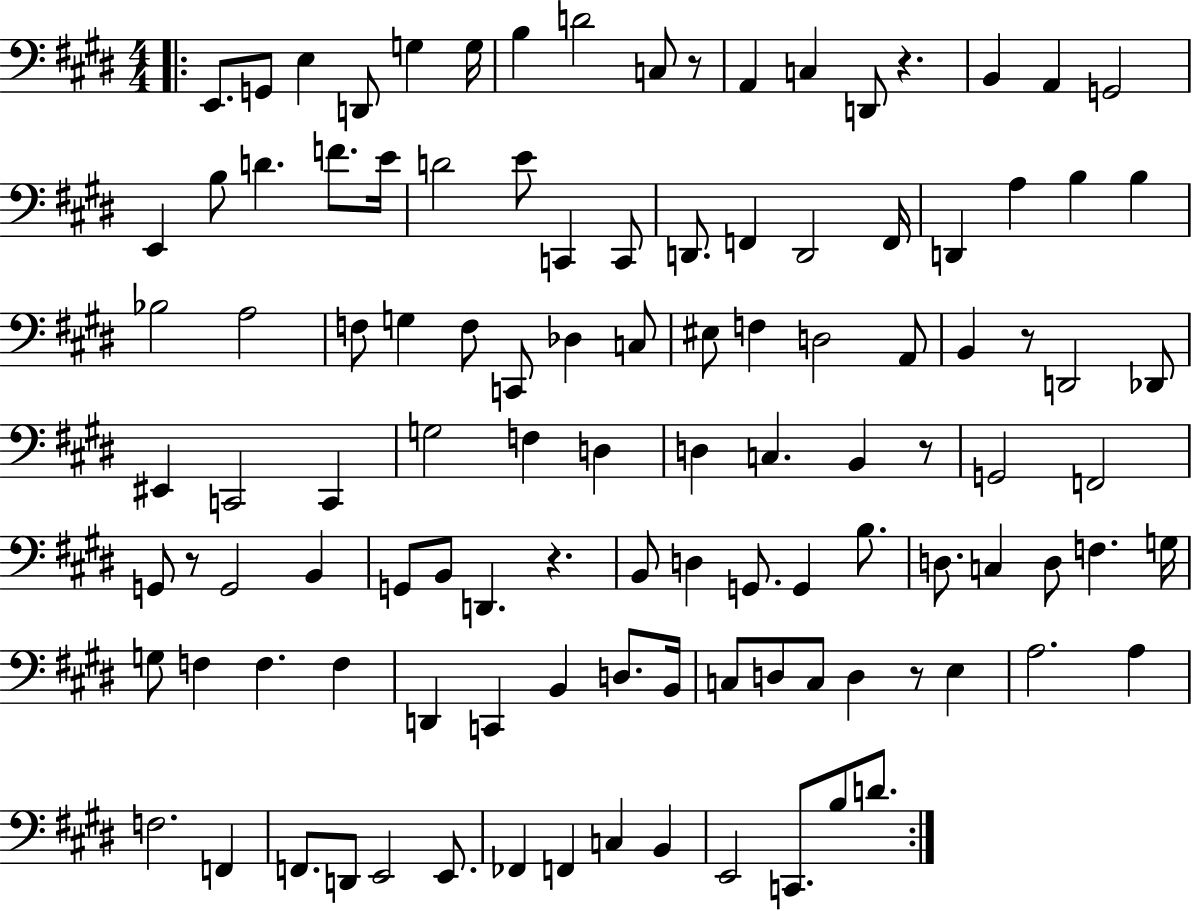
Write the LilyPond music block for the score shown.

{
  \clef bass
  \numericTimeSignature
  \time 4/4
  \key e \major
  \repeat volta 2 { \bar ".|:" e,8. g,8 e4 d,8 g4 g16 | b4 d'2 c8 r8 | a,4 c4 d,8 r4. | b,4 a,4 g,2 | \break e,4 b8 d'4. f'8. e'16 | d'2 e'8 c,4 c,8 | d,8. f,4 d,2 f,16 | d,4 a4 b4 b4 | \break bes2 a2 | f8 g4 f8 c,8 des4 c8 | eis8 f4 d2 a,8 | b,4 r8 d,2 des,8 | \break eis,4 c,2 c,4 | g2 f4 d4 | d4 c4. b,4 r8 | g,2 f,2 | \break g,8 r8 g,2 b,4 | g,8 b,8 d,4. r4. | b,8 d4 g,8. g,4 b8. | d8. c4 d8 f4. g16 | \break g8 f4 f4. f4 | d,4 c,4 b,4 d8. b,16 | c8 d8 c8 d4 r8 e4 | a2. a4 | \break f2. f,4 | f,8. d,8 e,2 e,8. | fes,4 f,4 c4 b,4 | e,2 c,8. b8 d'8. | \break }
}